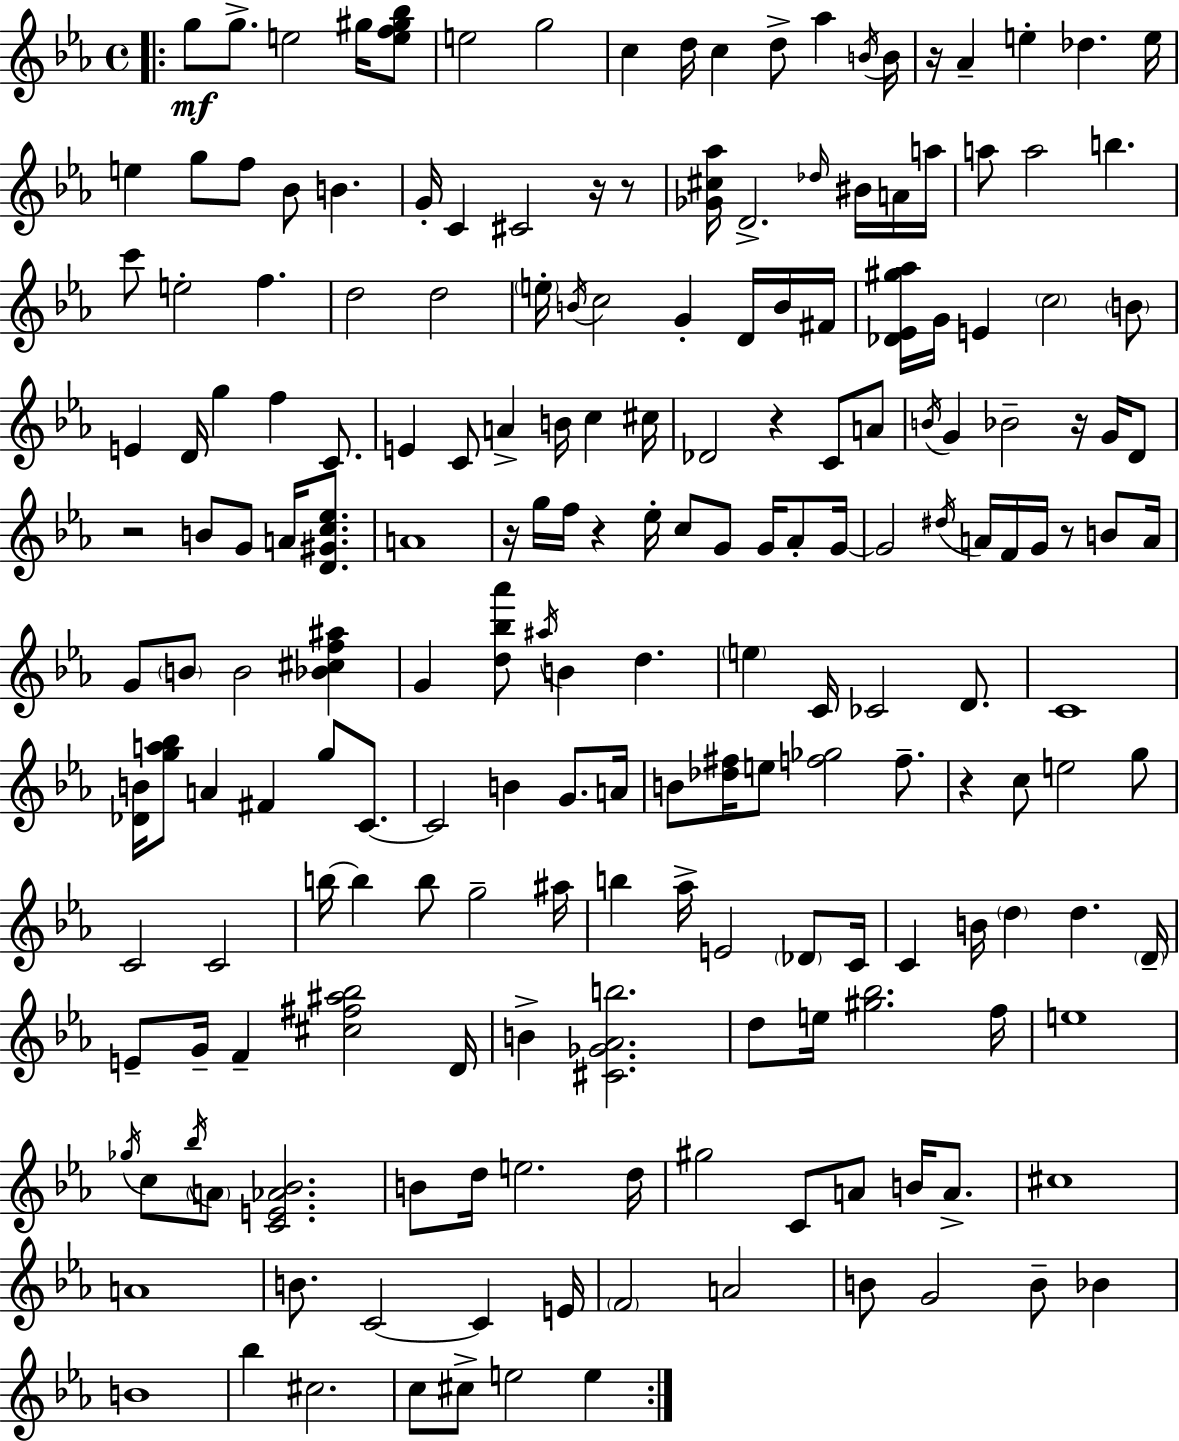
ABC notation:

X:1
T:
M:C
L:1/8
K:Eb
|: !mf!g !accent!g3/2 =e4 ^g/2 [=ef^gb] | =e4 g4 | c2 d/2 c2 !accent!d a2 {/=B/2} =B/2 | z/2 !tenuto!A2 .=e2 _d3 =e/2 |
=e2 g f B =B3 | .G/2 C2 ^C4 z/2 z | [_G^ca]/2 !accent!D6 {_d/2} ^B/2 =A/2 =a/2 | =a =a4 =b3 |
c' .=e4 f3 | d4 d4 | .=e/2 {/=B/2} c4 .G2 D/2 =B/2 ^F/2 | [_DE^ga]/2 =G/2 =E2 c4 =B |
=E2 D/2 g2 f2 C3/2 | =E2 C !accent!=A2 =B/2 c2 ^c/2 | _D4 z2 C =A | {/=B/2} G2 !tenuto!_B4 z/2 G/2 D |
z4 =B G =A/2 [D^Gce]3/2 | =A8 | z/2 g/2 f/2 z2 .e/2 c G G/2 .A G/2- | G4 {/^d/2} =A/2 F/2 G/2 z =B =A/2 |
G =B =B4 [_B^cf^a]2 | G2 [dba'] {/^a/2} =B2 d3 | =e2 C/2 _C4 D3/2 | C8 |
[_D=B]/2 [g=a_b] =A2 ^F2 g C3/2- | C4 =B2 G3/2 =A/2 | =B [_d^f]/2 =e [=f_g]4 !tenuto!=f3/2 | z2 c =e4 g |
C4 C4 | =b/2- =b2 =b !tenuto!g4 ^a/2 | =b2 !accent!a/2 =E4 _D C/2 | C2 =B/2 d2 d3 !tenuto!D/2 |
!tenuto!=E !tenuto!G/2 !tenuto!F2 [^c^f^ab]4 D/2 | !accent!=B2 [^C_GA=b]6 | d =e/2 [^gb]6 f/2 | =e8 |
{/_g/2} c {/b/2} =A [C=E_AB]6 | =B d/2 =e6 d/2 | ^g4 C =A =B/2 !accent!=A3/2 | ^c8 |
=A8 | =B3/2 C4- C2 =E/2 | F4 =A4 | =B G4 !tenuto!=B _B2 |
=B8 | b2 ^c6 | c !accent!^c =e4 =e2 :|